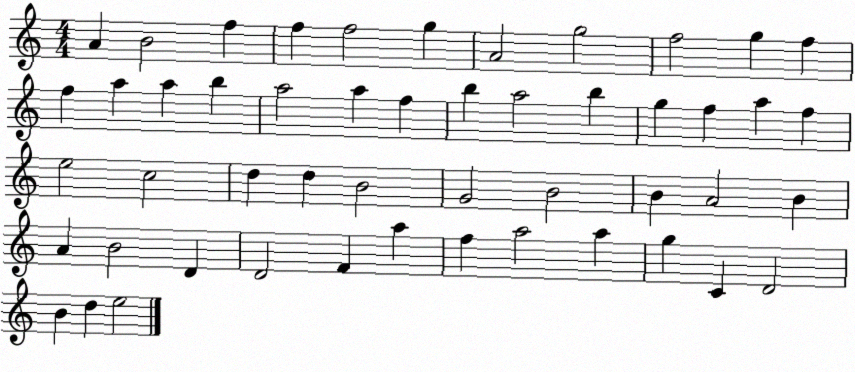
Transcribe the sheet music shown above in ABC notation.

X:1
T:
M:4/4
L:1/8
K:C
A2 B4 f2 | f2 f4 g2 | A4 g4 | f4 g2 f2 |
f2 a2 a2 b2 | a4 a2 f2 | b2 a4 b2 | g2 f2 a2 f2 |
e4 c4 | d2 d2 B4 | G4 B4 | B2 A4 B2 |
A2 B4 D2 | D4 F2 a2 | f2 a4 a2 | g2 C2 D4 |
B2 d2 e4 |]